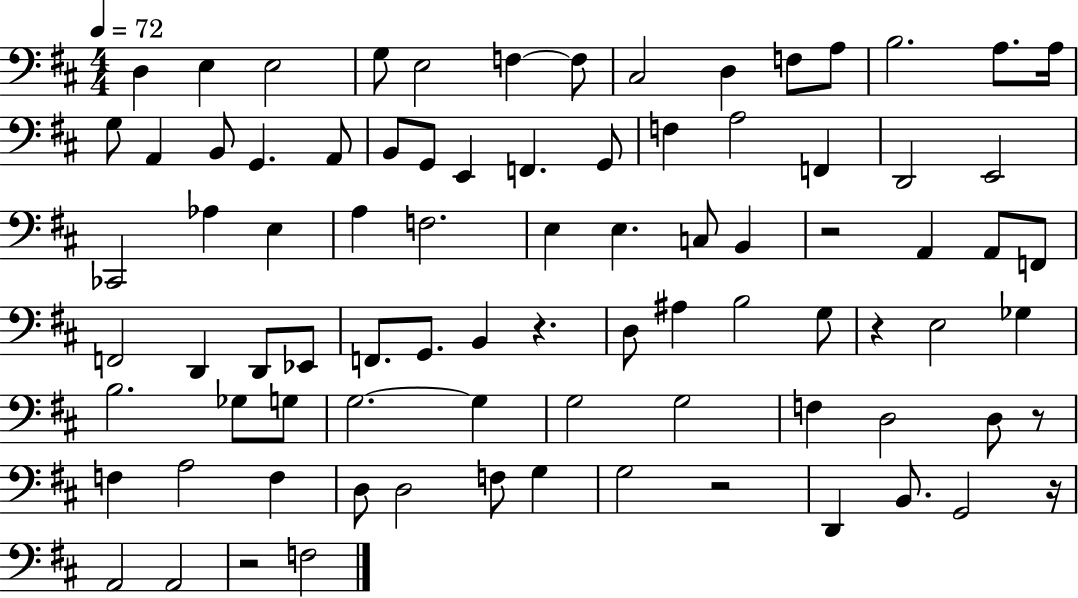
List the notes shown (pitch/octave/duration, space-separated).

D3/q E3/q E3/h G3/e E3/h F3/q F3/e C#3/h D3/q F3/e A3/e B3/h. A3/e. A3/s G3/e A2/q B2/e G2/q. A2/e B2/e G2/e E2/q F2/q. G2/e F3/q A3/h F2/q D2/h E2/h Cb2/h Ab3/q E3/q A3/q F3/h. E3/q E3/q. C3/e B2/q R/h A2/q A2/e F2/e F2/h D2/q D2/e Eb2/e F2/e. G2/e. B2/q R/q. D3/e A#3/q B3/h G3/e R/q E3/h Gb3/q B3/h. Gb3/e G3/e G3/h. G3/q G3/h G3/h F3/q D3/h D3/e R/e F3/q A3/h F3/q D3/e D3/h F3/e G3/q G3/h R/h D2/q B2/e. G2/h R/s A2/h A2/h R/h F3/h